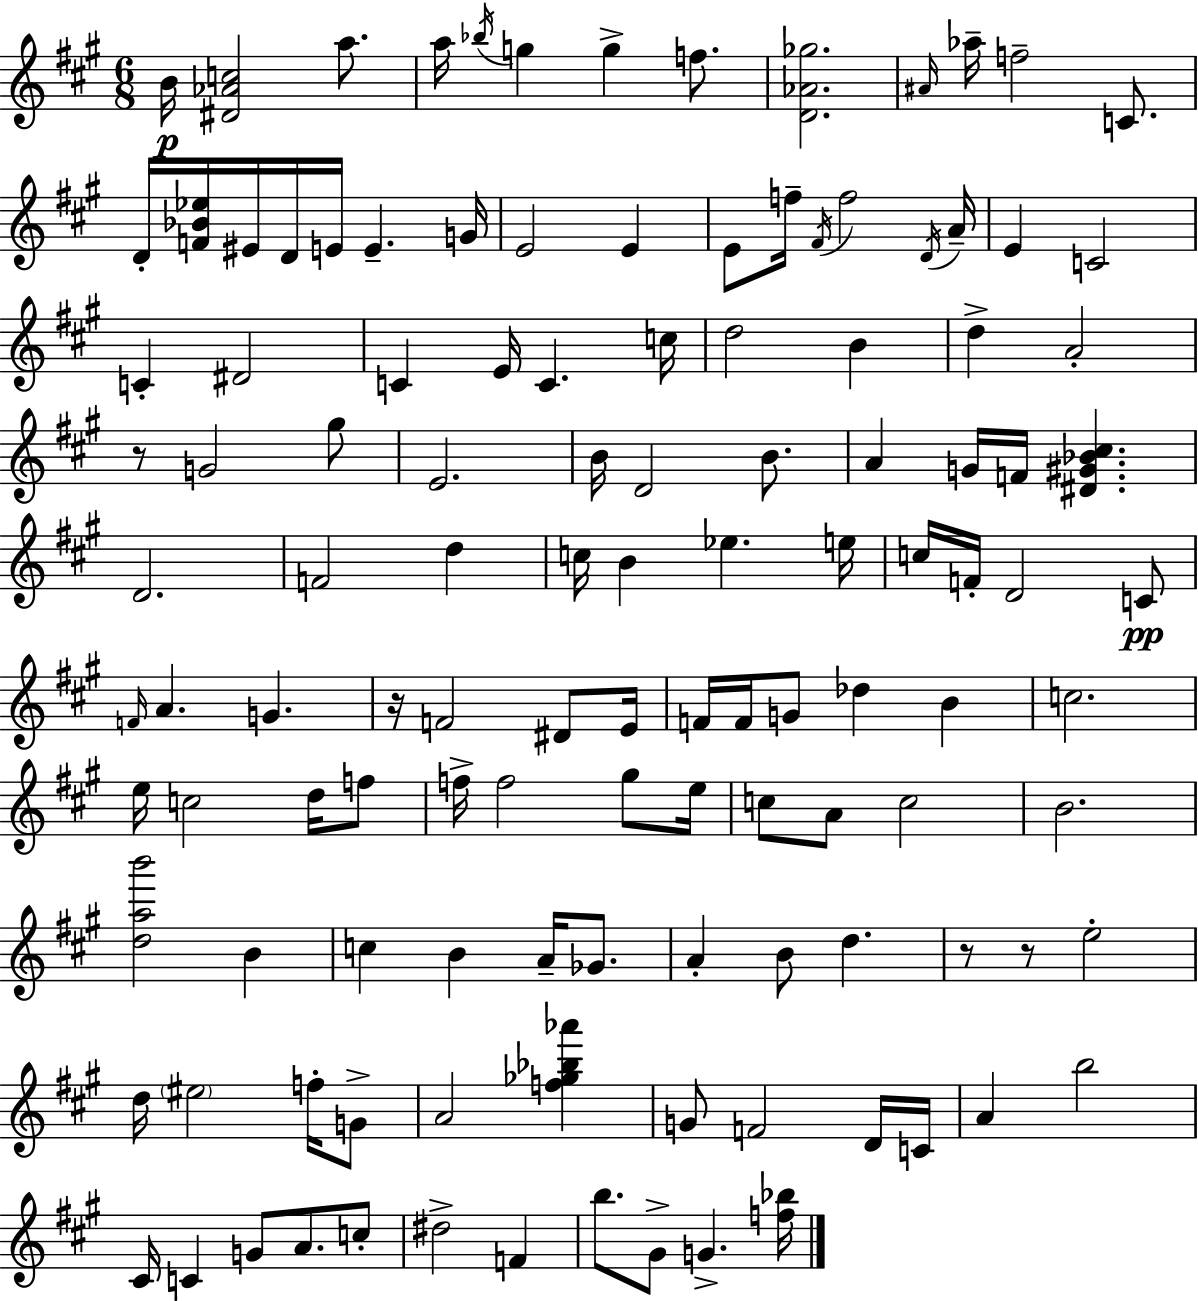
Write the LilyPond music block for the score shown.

{
  \clef treble
  \numericTimeSignature
  \time 6/8
  \key a \major
  b'16\p <dis' aes' c''>2 a''8. | a''16 \acciaccatura { bes''16 } g''4 g''4-> f''8. | <d' aes' ges''>2. | \grace { ais'16 } aes''16-- f''2-- c'8. | \break d'16-. <f' bes' ees''>16 eis'16 d'16 e'16 e'4.-- g'16 | e'2 e'4 | e'8 f''16-- \acciaccatura { fis'16 } f''2 \acciaccatura { d'16 } a'16-- | e'4 c'2 | \break c'4-. dis'2 | c'4 e'16 c'4. c''16 | d''2 b'4 | d''4-> a'2-. | \break r8 g'2 gis''8 | e'2. | b'16 d'2 b'8. | a'4 g'16 f'16 <dis' gis' bes' cis''>4. | \break d'2. | f'2 d''4 | c''16 b'4 ees''4. e''16 | c''16 f'16-. d'2 c'8\pp | \break \grace { f'16 } a'4. g'4. | r16 f'2 dis'8 e'16 | f'16 f'16 g'8 des''4 b'4 | c''2. | \break e''16 c''2 d''16 f''8 | f''16-> f''2 gis''8 e''16 | c''8 a'8 c''2 | b'2. | \break <d'' a'' b'''>2 b'4 | c''4 b'4 a'16-- ges'8. | a'4-. b'8 d''4. | r8 r8 e''2-. | \break d''16 \parenthesize eis''2 f''16-. g'8-> | a'2 <f'' ges'' bes'' aes'''>4 | g'8 f'2 d'16 c'16 | a'4 b''2 | \break cis'16 c'4 g'8 a'8. c''8-. | dis''2-> f'4 | b''8. gis'8-> g'4.-> <f'' bes''>16 | \bar "|."
}